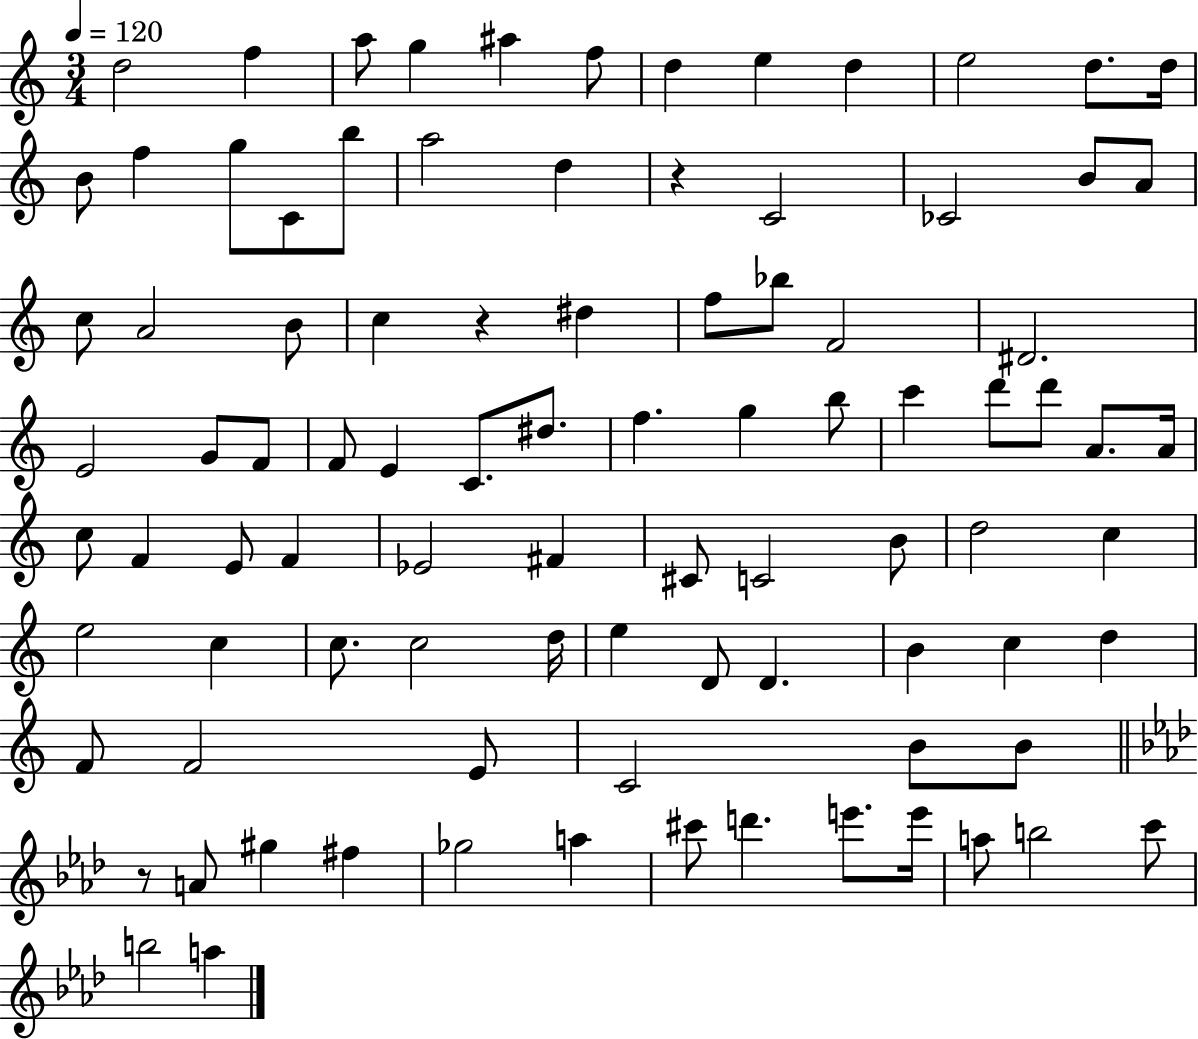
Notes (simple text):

D5/h F5/q A5/e G5/q A#5/q F5/e D5/q E5/q D5/q E5/h D5/e. D5/s B4/e F5/q G5/e C4/e B5/e A5/h D5/q R/q C4/h Cb4/h B4/e A4/e C5/e A4/h B4/e C5/q R/q D#5/q F5/e Bb5/e F4/h D#4/h. E4/h G4/e F4/e F4/e E4/q C4/e. D#5/e. F5/q. G5/q B5/e C6/q D6/e D6/e A4/e. A4/s C5/e F4/q E4/e F4/q Eb4/h F#4/q C#4/e C4/h B4/e D5/h C5/q E5/h C5/q C5/e. C5/h D5/s E5/q D4/e D4/q. B4/q C5/q D5/q F4/e F4/h E4/e C4/h B4/e B4/e R/e A4/e G#5/q F#5/q Gb5/h A5/q C#6/e D6/q. E6/e. E6/s A5/e B5/h C6/e B5/h A5/q